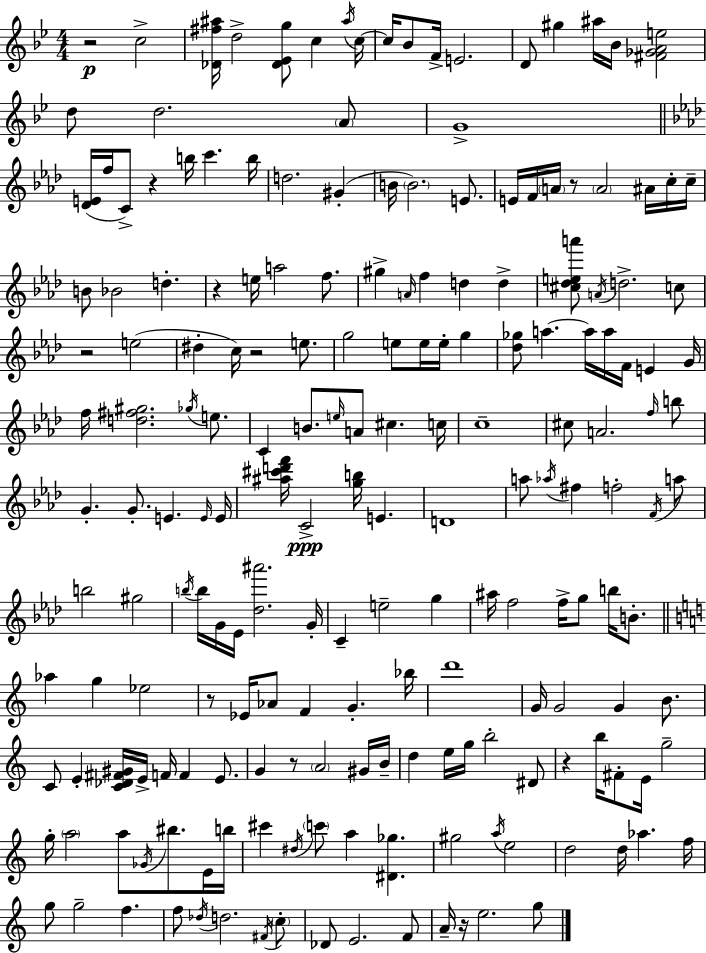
R/h C5/h [Db4,F#5,A#5]/s D5/h [Db4,Eb4,G5]/e C5/q {A#5/s} C5/s C5/s Bb4/e F4/s E4/h. D4/e G#5/q A#5/s Bb4/s [F#4,Gb4,A4,E5]/h D5/e D5/h. A4/e G4/w [Db4,E4]/s F5/s C4/e R/q B5/s C6/q. B5/s D5/h. G#4/q B4/s B4/h. E4/e. E4/s F4/s A4/s R/e A4/h A#4/s C5/s C5/s B4/e Bb4/h D5/q. R/q E5/s A5/h F5/e. G#5/q {A4/s} F5/q D5/q D5/q [C#5,Db5,E5,A6]/e {A4/s} D5/h. C5/e R/h E5/h D#5/q C5/s R/h E5/e. G5/h E5/e E5/s E5/s G5/q [Db5,Gb5]/e A5/q. A5/s A5/s F4/s E4/q G4/s F5/s [D5,F#5,G#5]/h. {Gb5/s} E5/e. C4/q B4/e. {E5/s} A4/e C#5/q. C5/s C5/w C#5/e A4/h. {F5/s} B5/e G4/q. G4/e. E4/q. {E4/s} E4/s [A#5,C#6,D6,F6]/s C4/h [G5,B5]/s E4/q. D4/w A5/e {Ab5/s} F#5/q F5/h {F4/s} A5/e B5/h G#5/h {B5/s} B5/s G4/s Eb4/s [Db5,A#6]/h. G4/s C4/q E5/h G5/q A#5/s F5/h F5/s G5/e B5/s B4/e. Ab5/q G5/q Eb5/h R/e Eb4/s Ab4/e F4/q G4/q. Bb5/s D6/w G4/s G4/h G4/q B4/e. C4/e E4/q [C4,Db4,F#4,G#4]/s E4/s F4/s F4/q E4/e. G4/q R/e A4/h G#4/s B4/s D5/q E5/s G5/s B5/h D#4/e R/q B5/s F#4/e E4/s G5/h G5/s A5/h A5/e {Gb4/s} B#5/e. E4/s B5/s C#6/q {D#5/s} C6/e A5/q [D#4,Gb5]/q. G#5/h {A5/s} E5/h D5/h D5/s Ab5/q. F5/s G5/e G5/h F5/q. F5/e {Db5/s} D5/h. {F#4/s} C5/e Db4/e E4/h. F4/e A4/s R/s E5/h. G5/e